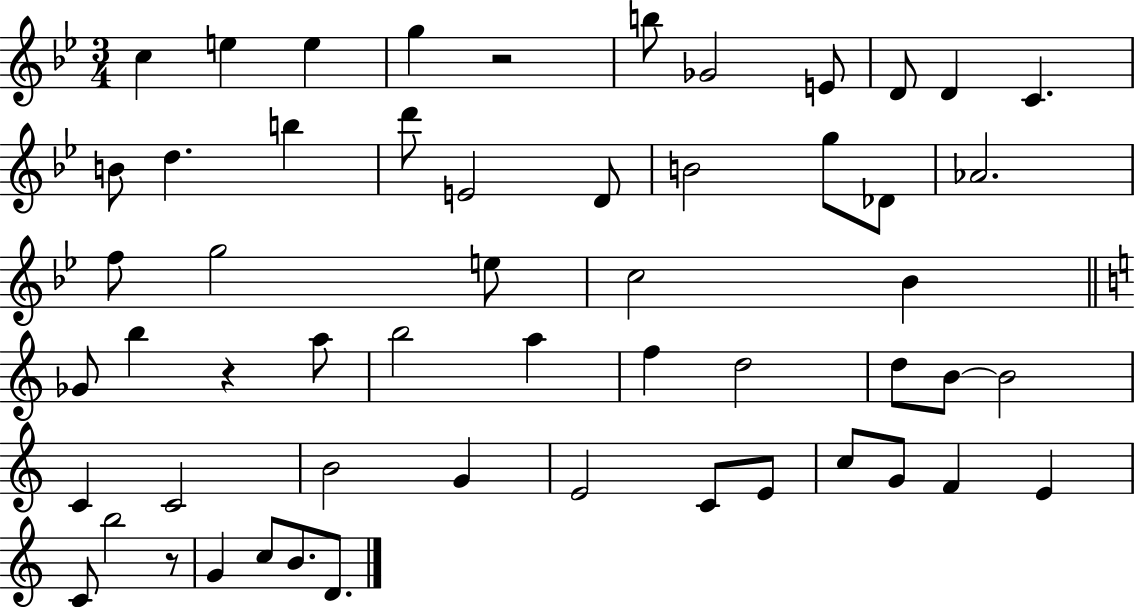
X:1
T:
M:3/4
L:1/8
K:Bb
c2 =e2 =e2 | g2 z4 | =b _G4 =E | D D2 C3 |
=B d3 =b2 | d' =E4 D | =B4 g _D | _A6 |
f g4 =e | c4 B2 ||
K:Am
_G b2 z2 a | b4 a2 | f2 d4 | d B- B4 |
C2 C4 | B4 G2 | E4 C E | c G F2 E2 |
C b4 z | G2 c B3/2 D3/2 |]